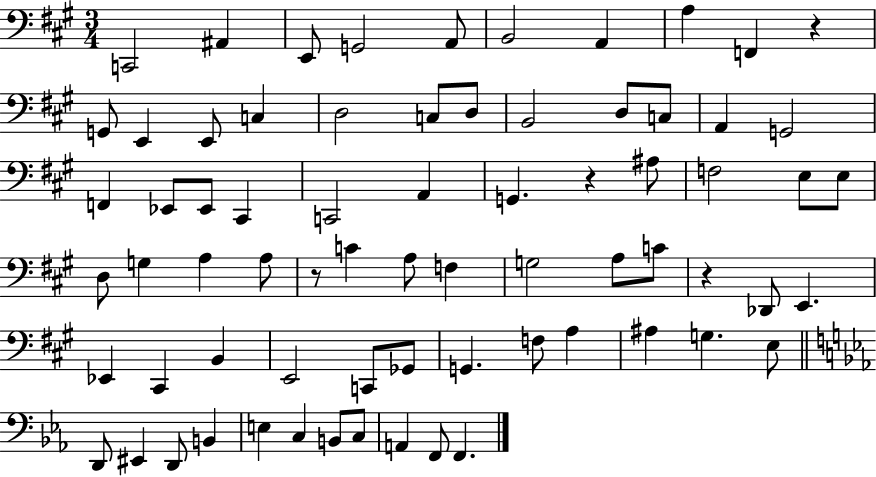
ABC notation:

X:1
T:
M:3/4
L:1/8
K:A clef=bass
=C,,4 ^A,,2 | E,, =G,,4 A,, | B,,4 A,,2 | A,2 =F,,2 z2 |
=G,, E,,2 E,, =C,2 | D,4 =C, D, | B,,4 D, =C, | A,,2 =G,,4 |
=F,,2 _E,, _E,, C,,2 | =C,,4 A,,2 | =G,,3 z2 ^A, | =F,4 E, E, |
D, =G,2 A,2 A, | z =C2 A, =F,2 | =G,4 A, =C | z2 _D,, E,,3 |
_E,,2 C,,2 B,,2 | E,,4 =C,, _G,, | =G,,3 =F, A,2 | ^A,2 =G,3 E, ||
K:Eb clef=bass
D,, ^E,,2 D,, =B,,2 | =E,2 C,2 =B,, C, | =A,,2 F,, F,,3 |]